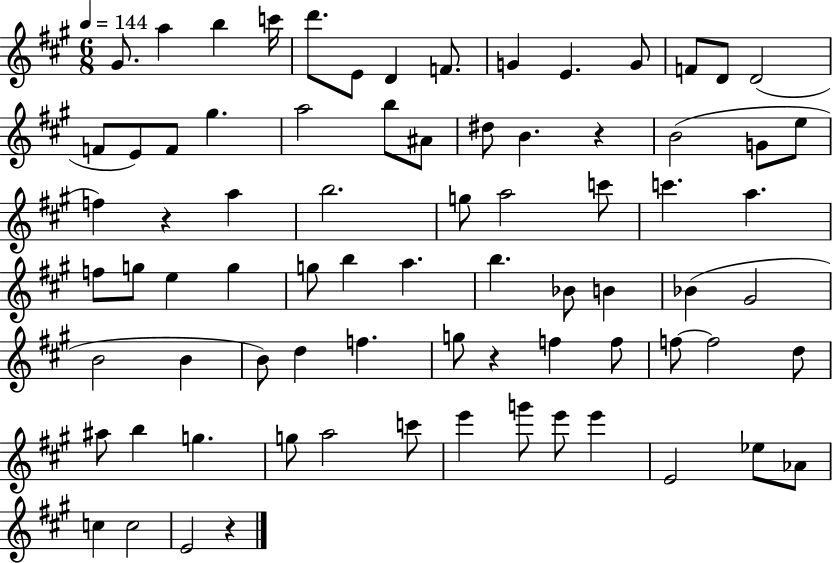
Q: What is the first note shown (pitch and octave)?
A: G#4